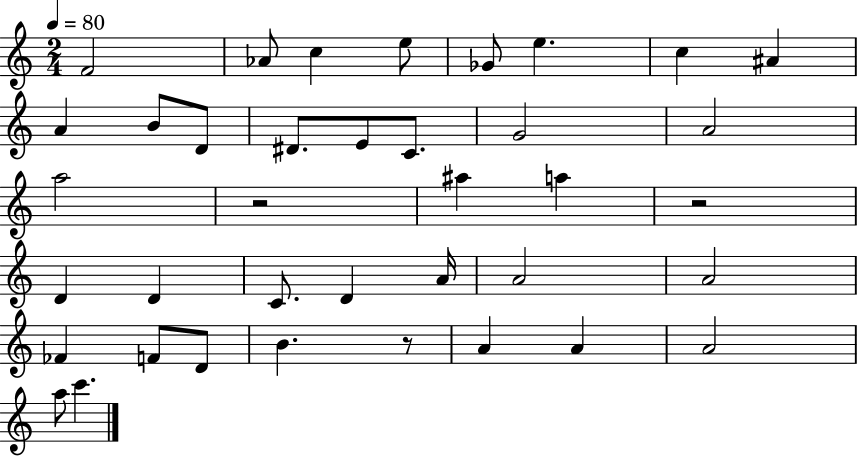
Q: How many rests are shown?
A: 3